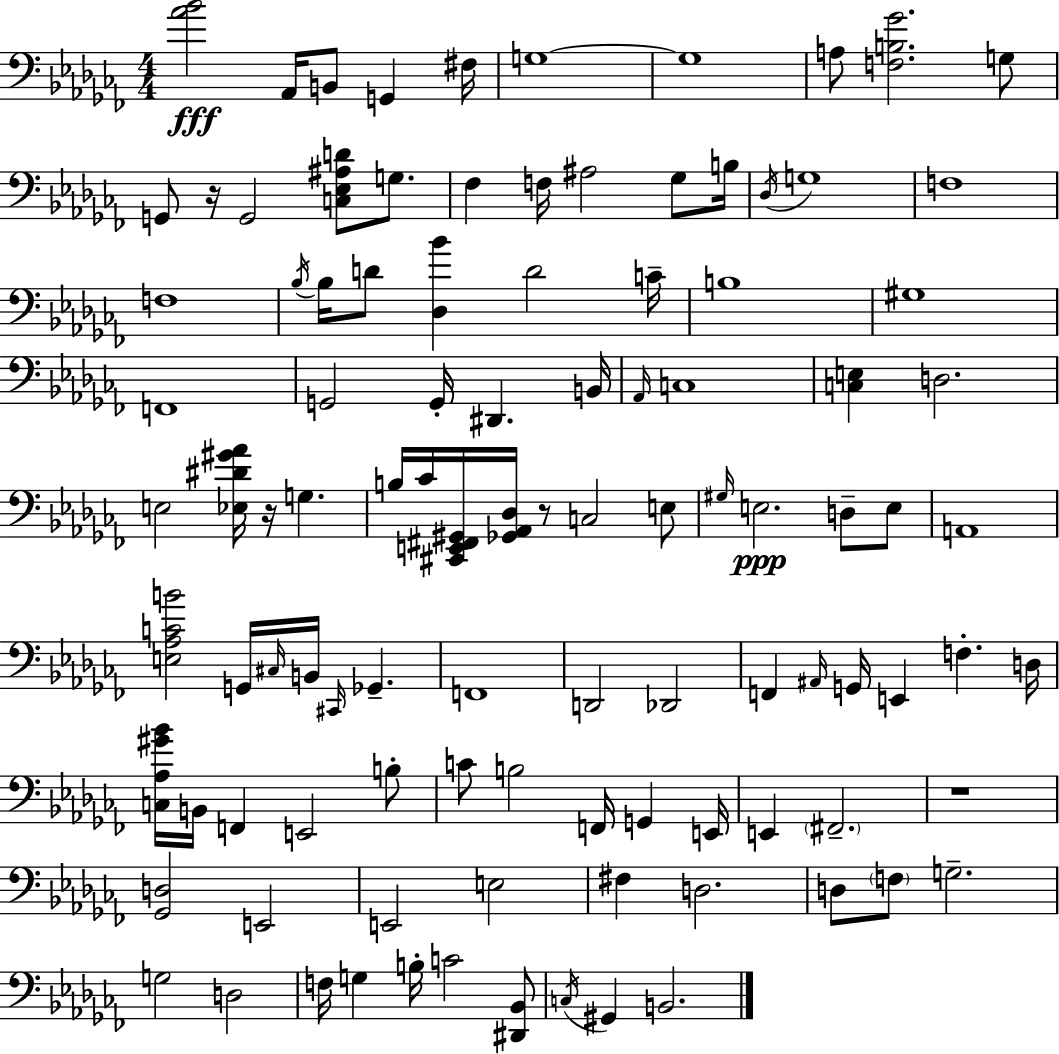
[Ab4,Bb4]/h Ab2/s B2/e G2/q F#3/s G3/w G3/w A3/e [F3,B3,Gb4]/h. G3/e G2/e R/s G2/h [C3,Eb3,A#3,D4]/e G3/e. Fb3/q F3/s A#3/h Gb3/e B3/s {Db3/s} G3/w F3/w F3/w {Bb3/s} Bb3/s D4/e [Db3,Bb4]/q D4/h C4/s B3/w G#3/w F2/w G2/h G2/s D#2/q. B2/s {Ab2/s} C3/w [C3,E3]/q D3/h. E3/h [Eb3,D#4,G#4,Ab4]/s R/s G3/q. B3/s Cb4/s [C#2,E2,F#2,G#2]/s [Gb2,Ab2,Db3]/s R/e C3/h E3/e {G#3/s} E3/h. D3/e E3/e A2/w [E3,Ab3,C4,B4]/h G2/s {C#3/s} B2/s {C#2/s} Gb2/q. F2/w D2/h Db2/h F2/q {A#2/s} G2/s E2/q F3/q. D3/s [C3,Ab3,G#4,Bb4]/s B2/s F2/q E2/h B3/e C4/e B3/h F2/s G2/q E2/s E2/q F#2/h. R/w [Gb2,D3]/h E2/h E2/h E3/h F#3/q D3/h. D3/e F3/e G3/h. G3/h D3/h F3/s G3/q B3/s C4/h [D#2,Bb2]/e {C3/s} G#2/q B2/h.